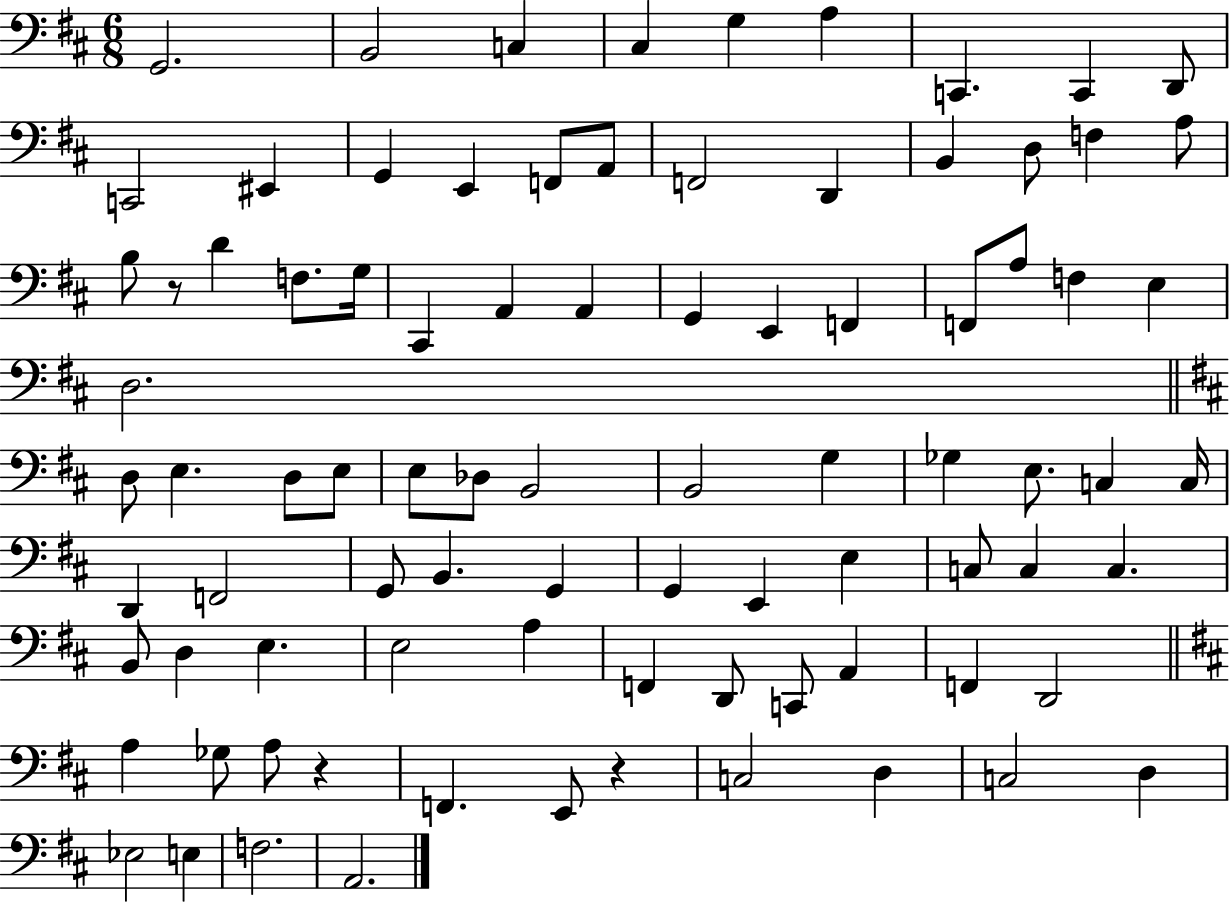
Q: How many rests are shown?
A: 3